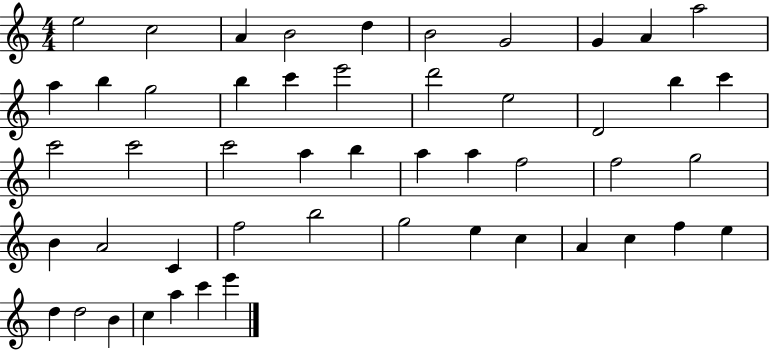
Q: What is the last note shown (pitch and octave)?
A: E6